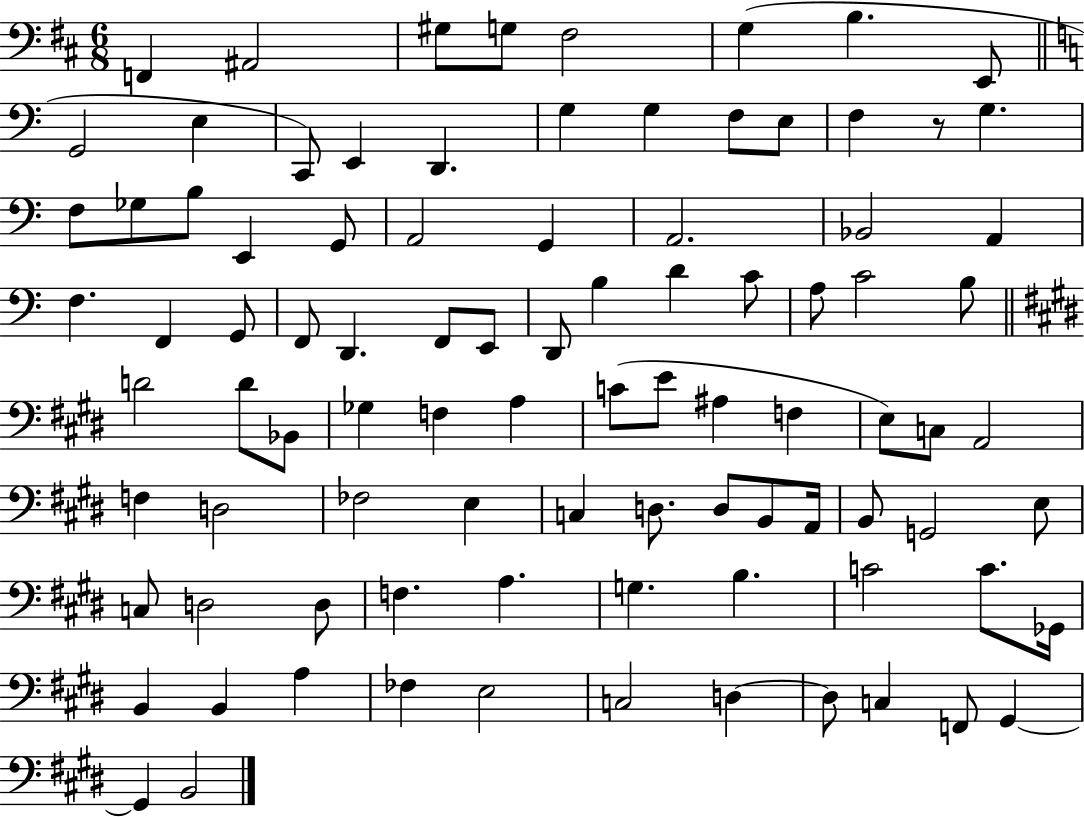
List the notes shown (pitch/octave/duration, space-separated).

F2/q A#2/h G#3/e G3/e F#3/h G3/q B3/q. E2/e G2/h E3/q C2/e E2/q D2/q. G3/q G3/q F3/e E3/e F3/q R/e G3/q. F3/e Gb3/e B3/e E2/q G2/e A2/h G2/q A2/h. Bb2/h A2/q F3/q. F2/q G2/e F2/e D2/q. F2/e E2/e D2/e B3/q D4/q C4/e A3/e C4/h B3/e D4/h D4/e Bb2/e Gb3/q F3/q A3/q C4/e E4/e A#3/q F3/q E3/e C3/e A2/h F3/q D3/h Fb3/h E3/q C3/q D3/e. D3/e B2/e A2/s B2/e G2/h E3/e C3/e D3/h D3/e F3/q. A3/q. G3/q. B3/q. C4/h C4/e. Gb2/s B2/q B2/q A3/q Fb3/q E3/h C3/h D3/q D3/e C3/q F2/e G#2/q G#2/q B2/h